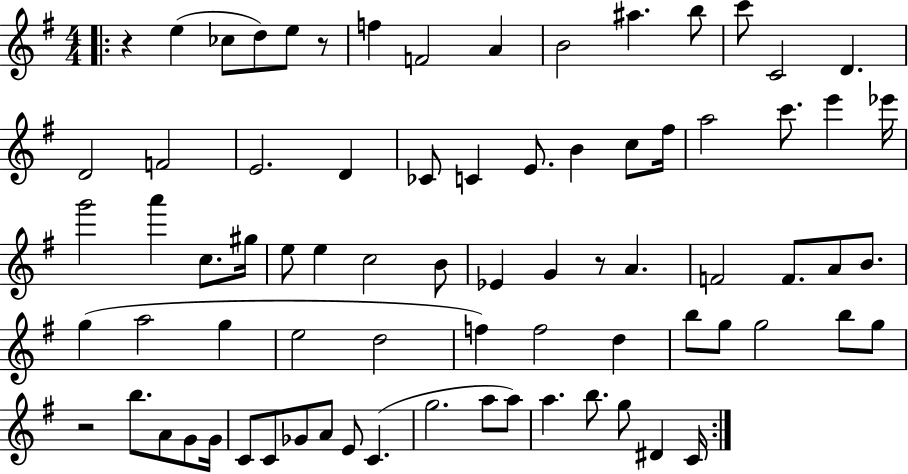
{
  \clef treble
  \numericTimeSignature
  \time 4/4
  \key g \major
  \repeat volta 2 { \bar ".|:" r4 e''4( ces''8 d''8) e''8 r8 | f''4 f'2 a'4 | b'2 ais''4. b''8 | c'''8 c'2 d'4. | \break d'2 f'2 | e'2. d'4 | ces'8 c'4 e'8. b'4 c''8 fis''16 | a''2 c'''8. e'''4 ees'''16 | \break g'''2 a'''4 c''8. gis''16 | e''8 e''4 c''2 b'8 | ees'4 g'4 r8 a'4. | f'2 f'8. a'8 b'8. | \break g''4( a''2 g''4 | e''2 d''2 | f''4) f''2 d''4 | b''8 g''8 g''2 b''8 g''8 | \break r2 b''8. a'8 g'8 g'16 | c'8 c'8 ges'8 a'8 e'8 c'4.( | g''2. a''8 a''8) | a''4. b''8. g''8 dis'4 c'16 | \break }
}